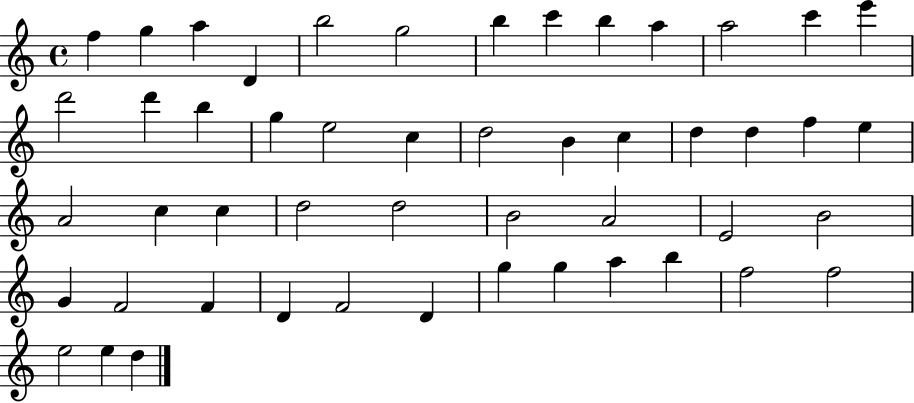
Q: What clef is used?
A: treble